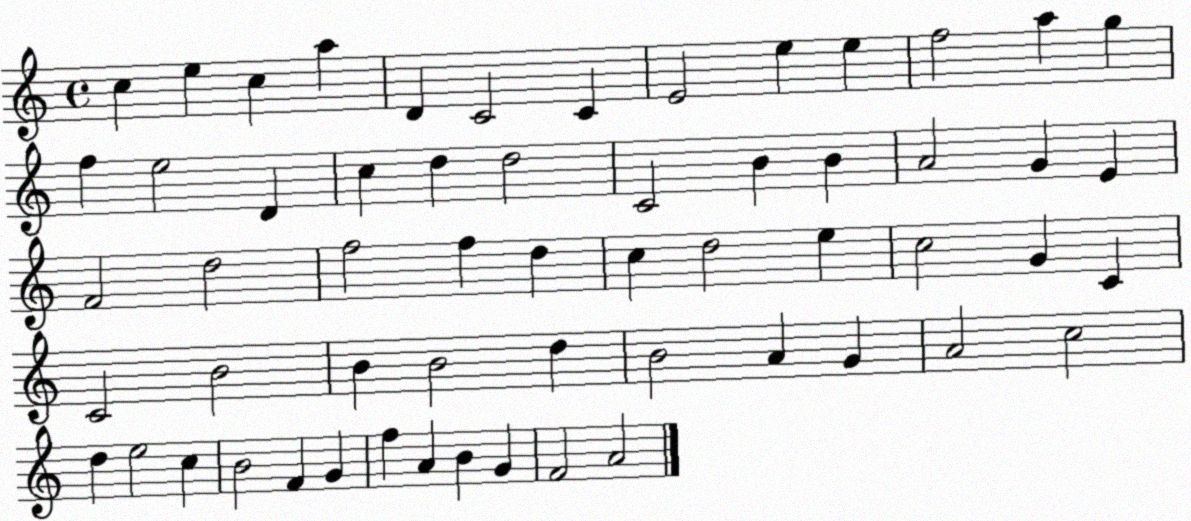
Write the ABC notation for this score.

X:1
T:
M:C
L:1/8
K:C
c2 e2 c2 a2 | D2 C4 C2 | E4 e2 e2 | f4 a2 g2 |
f2 e4 D2 | c2 d2 d4 | C4 B2 B2 | A4 G2 E2 |
F4 d4 | f4 f2 d2 | c2 d4 e2 | c4 G2 C2 |
C4 B4 | B2 B4 d2 | B4 A2 G2 | A4 c4 |
d2 e4 c2 | B4 F2 G2 | f2 A2 B2 G2 | F4 A4 |]